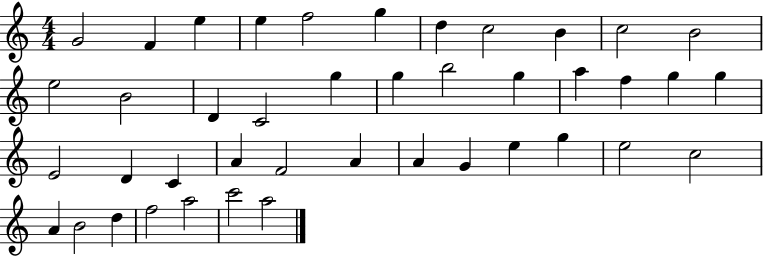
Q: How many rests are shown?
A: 0